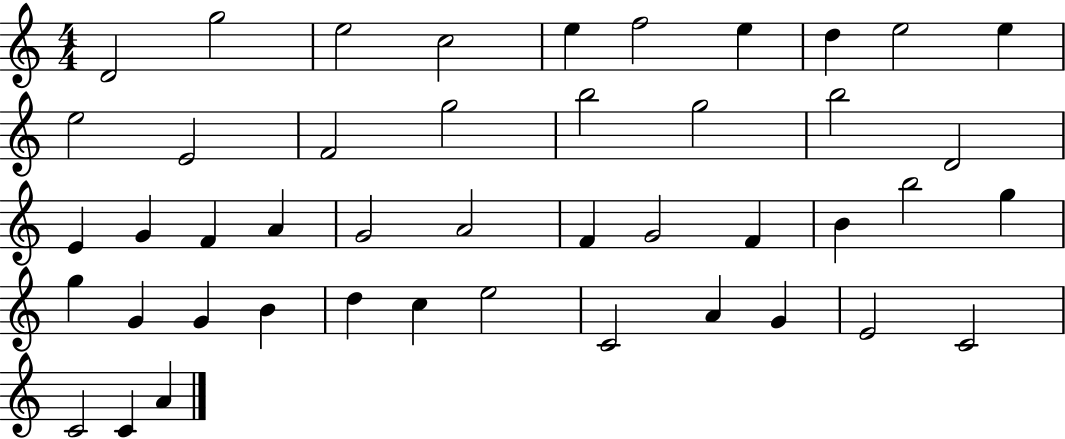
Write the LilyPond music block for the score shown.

{
  \clef treble
  \numericTimeSignature
  \time 4/4
  \key c \major
  d'2 g''2 | e''2 c''2 | e''4 f''2 e''4 | d''4 e''2 e''4 | \break e''2 e'2 | f'2 g''2 | b''2 g''2 | b''2 d'2 | \break e'4 g'4 f'4 a'4 | g'2 a'2 | f'4 g'2 f'4 | b'4 b''2 g''4 | \break g''4 g'4 g'4 b'4 | d''4 c''4 e''2 | c'2 a'4 g'4 | e'2 c'2 | \break c'2 c'4 a'4 | \bar "|."
}